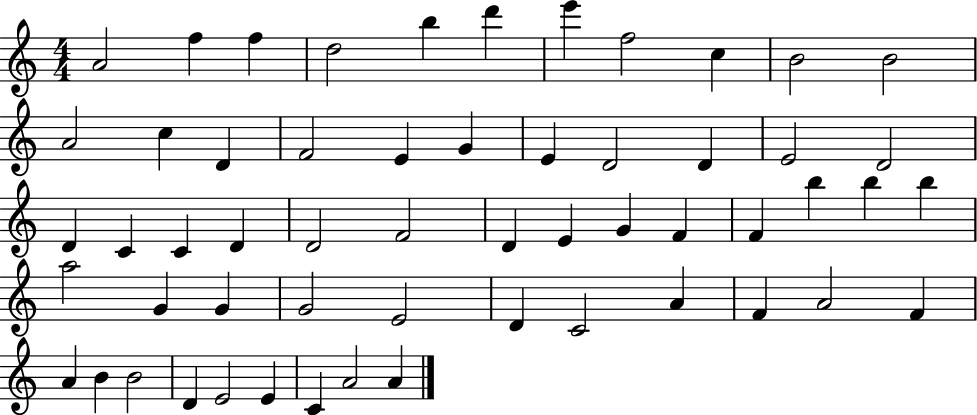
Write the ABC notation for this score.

X:1
T:
M:4/4
L:1/8
K:C
A4 f2 f2 | d4 b2 d'2 | e'2 f4 c2 | B4 B4 |
A4 c2 D2 | F4 E2 G2 | E2 D4 D2 | E4 D4 |
D2 C2 C2 D2 | D4 F4 | D2 E2 G2 F2 | F2 b2 b2 b2 |
a4 G2 G2 | G4 E4 | D2 C4 A2 | F2 A4 F2 |
A2 B2 B4 | D2 E4 E2 | C2 A4 A2 |]